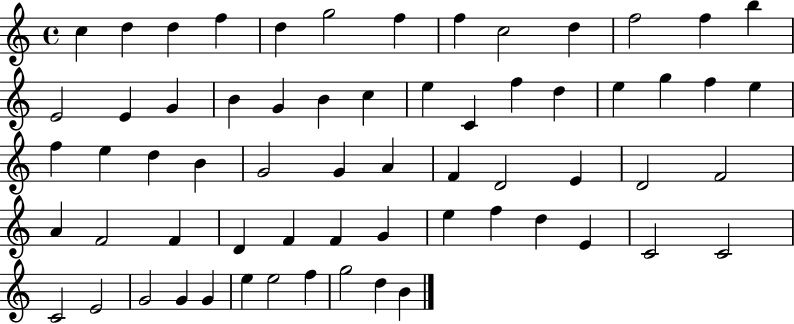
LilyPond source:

{
  \clef treble
  \time 4/4
  \defaultTimeSignature
  \key c \major
  c''4 d''4 d''4 f''4 | d''4 g''2 f''4 | f''4 c''2 d''4 | f''2 f''4 b''4 | \break e'2 e'4 g'4 | b'4 g'4 b'4 c''4 | e''4 c'4 f''4 d''4 | e''4 g''4 f''4 e''4 | \break f''4 e''4 d''4 b'4 | g'2 g'4 a'4 | f'4 d'2 e'4 | d'2 f'2 | \break a'4 f'2 f'4 | d'4 f'4 f'4 g'4 | e''4 f''4 d''4 e'4 | c'2 c'2 | \break c'2 e'2 | g'2 g'4 g'4 | e''4 e''2 f''4 | g''2 d''4 b'4 | \break \bar "|."
}